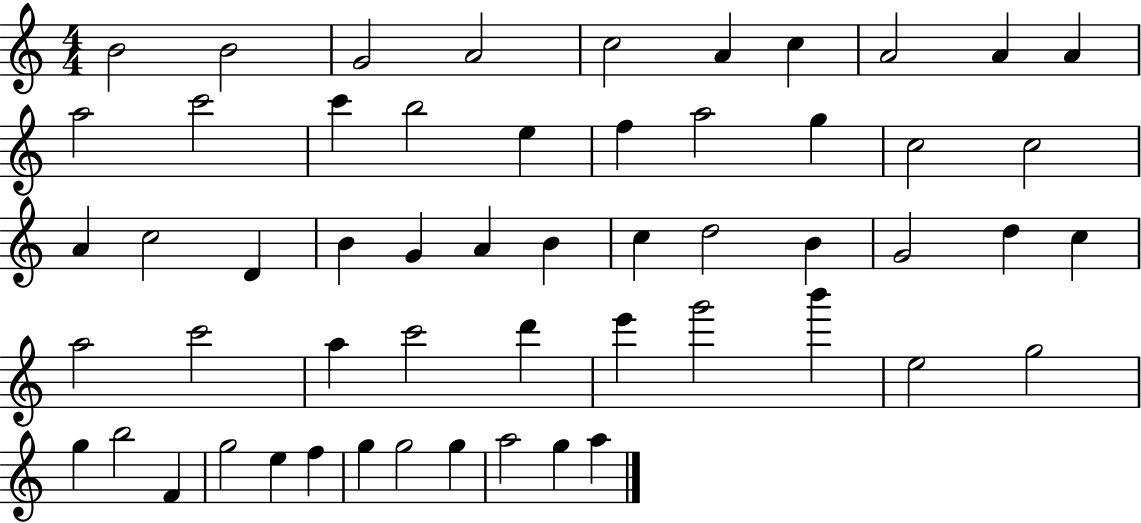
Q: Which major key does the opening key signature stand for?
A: C major